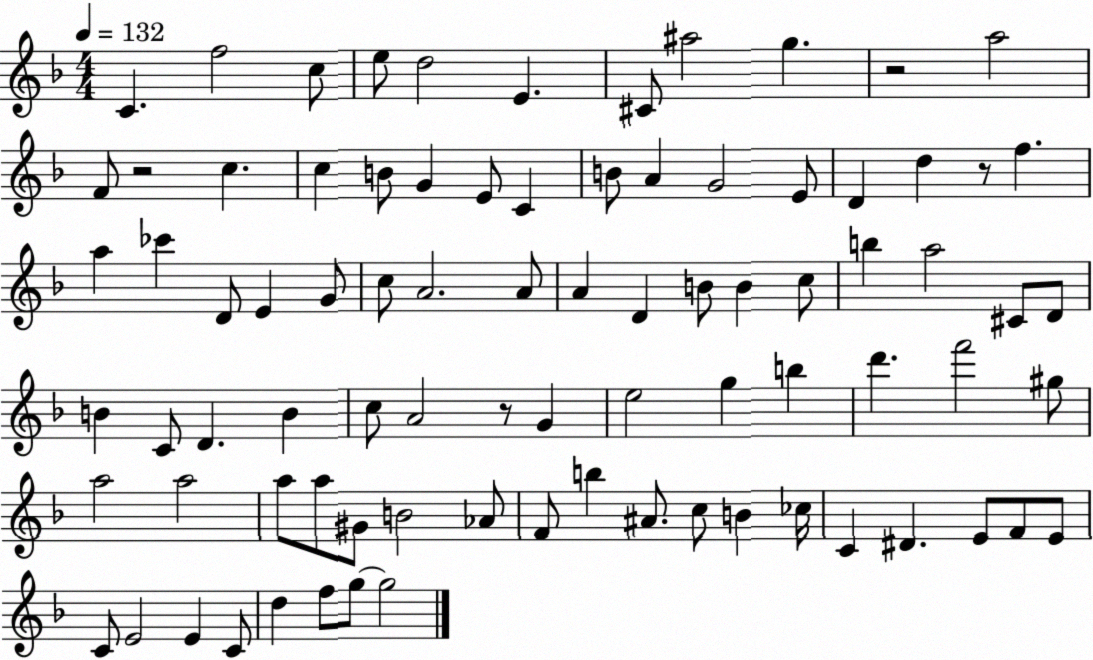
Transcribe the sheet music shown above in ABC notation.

X:1
T:
M:4/4
L:1/8
Q:1/4=132
K:F
C3 f4 c | e d4 E3 | ^C ^a4 g3 | z4 a4 |
F z4 c3 | c2 =B G2 E C2 | =B A2 G4 E | D2 d2 z f3 |
a2 _c'2 D E2 G | c A6 A | A2 D2 =B =B2 c | =b2 a4 ^C D |
=B2 C D3 =B2 | c A4 z G2 | e4 g2 =b2 | d'3 f'4 ^g |
a4 a4 | a a ^G =B4 _A | F =b2 ^A3/2 c =B2 _c/2 | C2 ^D3 E F E |
C E4 E2 C | d2 f g- g4 |]